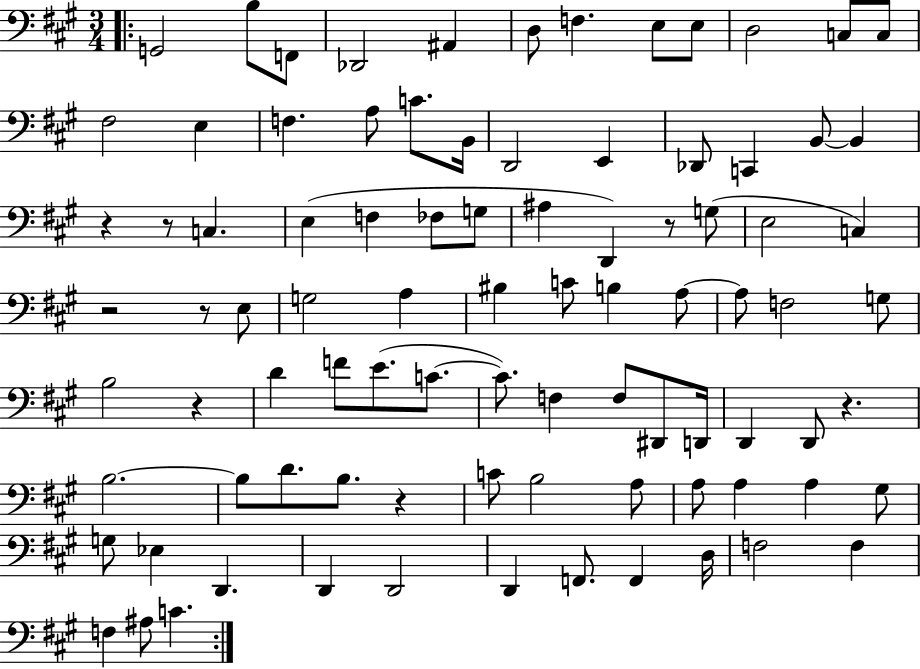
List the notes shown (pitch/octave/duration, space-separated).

G2/h B3/e F2/e Db2/h A#2/q D3/e F3/q. E3/e E3/e D3/h C3/e C3/e F#3/h E3/q F3/q. A3/e C4/e. B2/s D2/h E2/q Db2/e C2/q B2/e B2/q R/q R/e C3/q. E3/q F3/q Fb3/e G3/e A#3/q D2/q R/e G3/e E3/h C3/q R/h R/e E3/e G3/h A3/q B#3/q C4/e B3/q A3/e A3/e F3/h G3/e B3/h R/q D4/q F4/e E4/e. C4/e. C4/e. F3/q F3/e D#2/e D2/s D2/q D2/e R/q. B3/h. B3/e D4/e. B3/e. R/q C4/e B3/h A3/e A3/e A3/q A3/q G#3/e G3/e Eb3/q D2/q. D2/q D2/h D2/q F2/e. F2/q D3/s F3/h F3/q F3/q A#3/e C4/q.